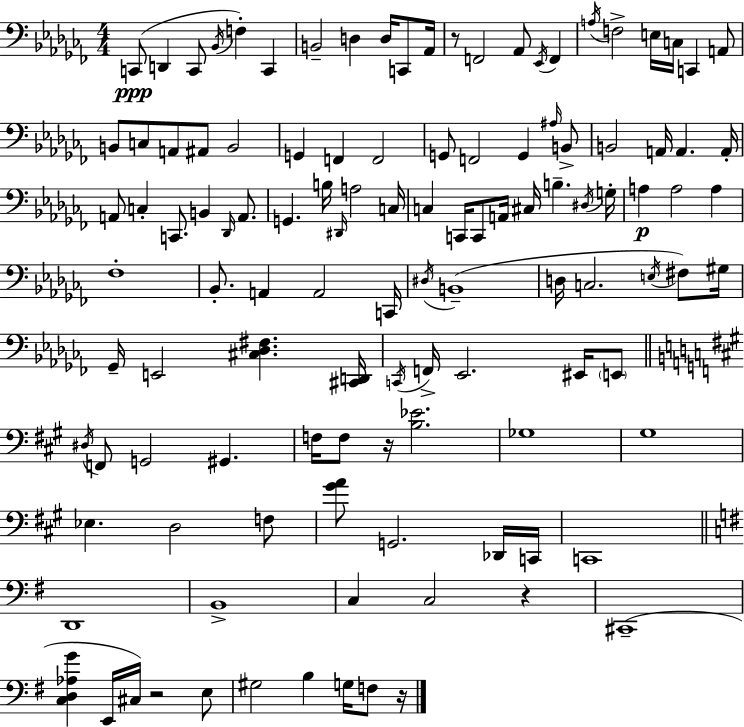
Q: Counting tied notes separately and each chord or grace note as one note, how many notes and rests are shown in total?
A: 116